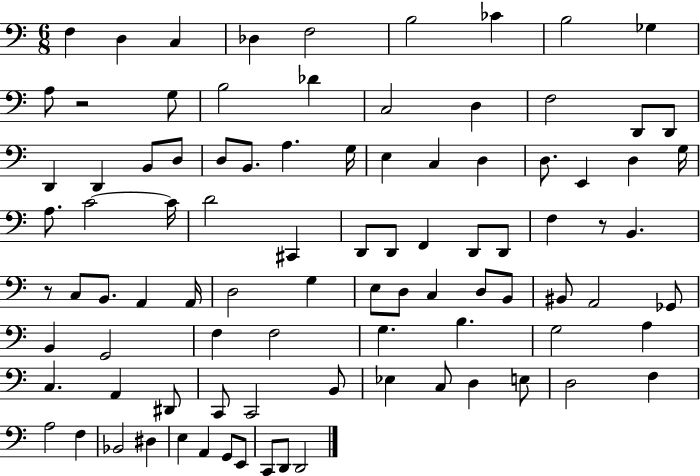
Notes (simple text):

F3/q D3/q C3/q Db3/q F3/h B3/h Cb4/q B3/h Gb3/q A3/e R/h G3/e B3/h Db4/q C3/h D3/q F3/h D2/e D2/e D2/q D2/q B2/e D3/e D3/e B2/e. A3/q. G3/s E3/q C3/q D3/q D3/e. E2/q D3/q G3/s A3/e. C4/h C4/s D4/h C#2/q D2/e D2/e F2/q D2/e D2/e F3/q R/e B2/q. R/e C3/e B2/e. A2/q A2/s D3/h G3/q E3/e D3/e C3/q D3/e B2/e B#2/e A2/h Gb2/e B2/q G2/h F3/q F3/h G3/q. B3/q. G3/h A3/q C3/q. A2/q D#2/e C2/e C2/h B2/e Eb3/q C3/e D3/q E3/e D3/h F3/q A3/h F3/q Bb2/h D#3/q E3/q A2/q G2/e E2/e C2/e D2/e D2/h